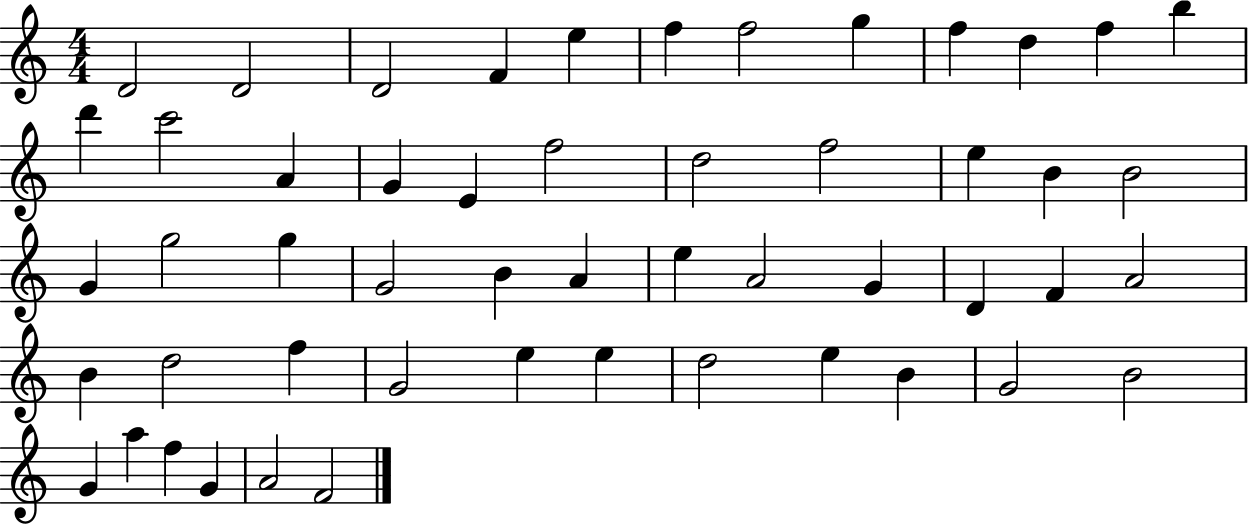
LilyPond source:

{
  \clef treble
  \numericTimeSignature
  \time 4/4
  \key c \major
  d'2 d'2 | d'2 f'4 e''4 | f''4 f''2 g''4 | f''4 d''4 f''4 b''4 | \break d'''4 c'''2 a'4 | g'4 e'4 f''2 | d''2 f''2 | e''4 b'4 b'2 | \break g'4 g''2 g''4 | g'2 b'4 a'4 | e''4 a'2 g'4 | d'4 f'4 a'2 | \break b'4 d''2 f''4 | g'2 e''4 e''4 | d''2 e''4 b'4 | g'2 b'2 | \break g'4 a''4 f''4 g'4 | a'2 f'2 | \bar "|."
}